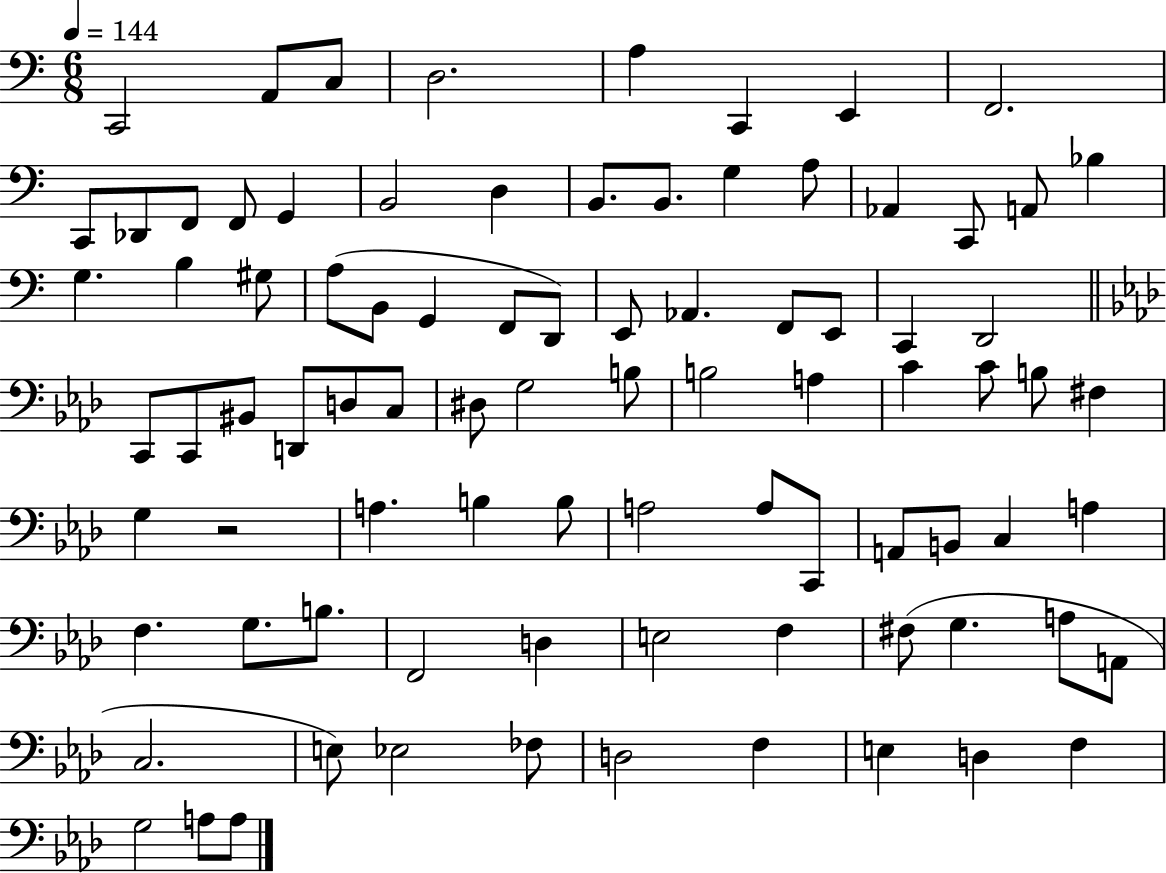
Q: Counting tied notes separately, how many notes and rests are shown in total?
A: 87